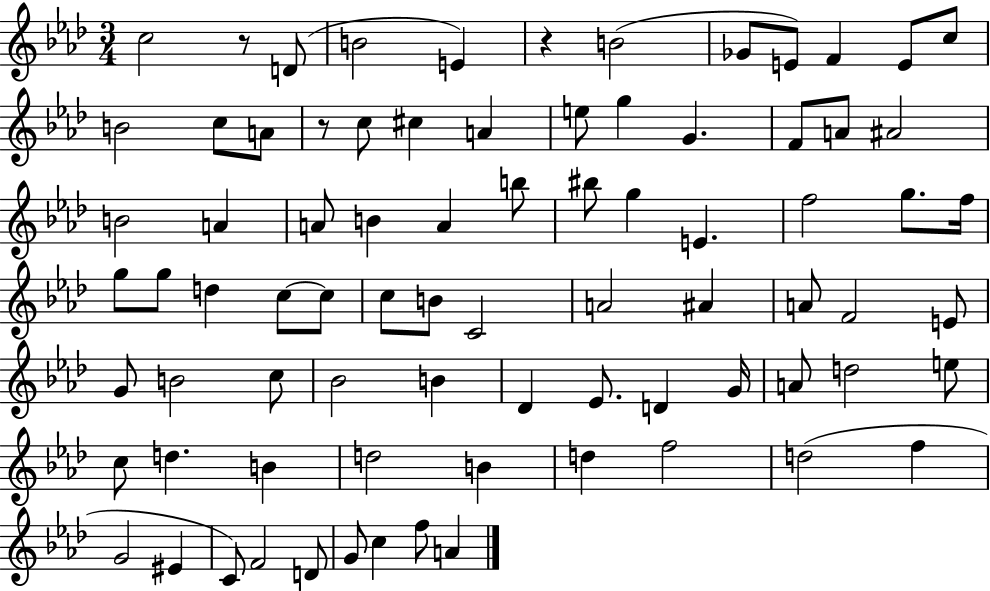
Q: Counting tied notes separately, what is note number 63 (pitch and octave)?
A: D5